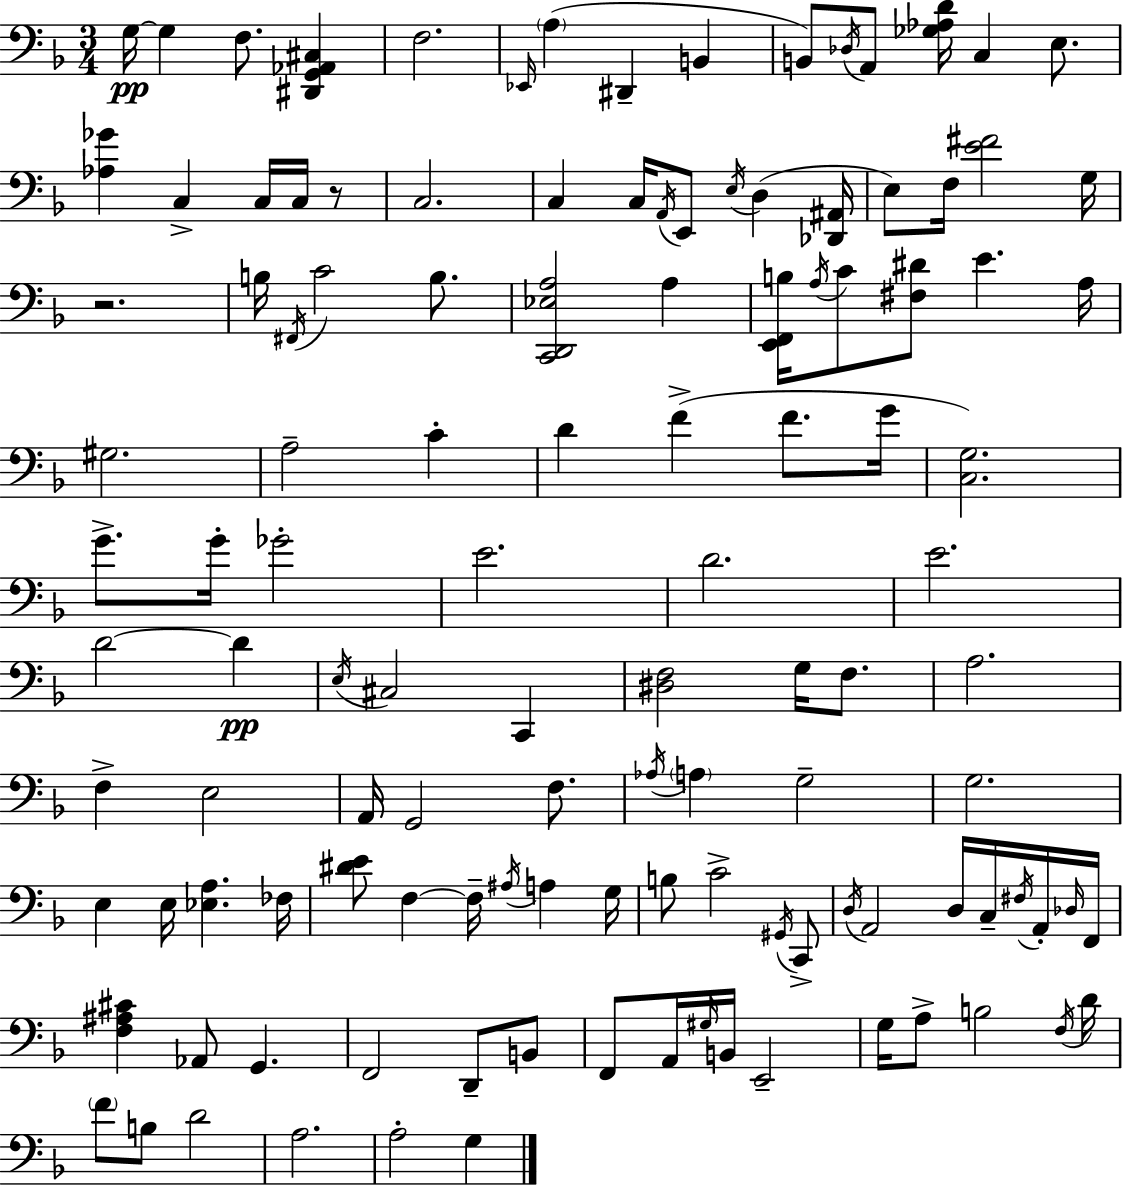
G3/s G3/q F3/e. [D#2,G2,Ab2,C#3]/q F3/h. {Eb2/s} A3/q D#2/q B2/q B2/e {Db3/s} A2/e [Gb3,Ab3,D4]/s C3/q E3/e. [Ab3,Gb4]/q C3/q C3/s C3/s R/e C3/h. C3/q C3/s {A2/s} E2/e {E3/s} D3/q [Db2,A#2]/s E3/e F3/s [E4,F#4]/h G3/s R/h. B3/s {F#2/s} C4/h B3/e. [C2,D2,Eb3,A3]/h A3/q [E2,F2,B3]/s {A3/s} C4/e [F#3,D#4]/e E4/q. A3/s G#3/h. A3/h C4/q D4/q F4/q F4/e. G4/s [C3,G3]/h. G4/e. G4/s Gb4/h E4/h. D4/h. E4/h. D4/h D4/q {E3/s} C#3/h C2/q [D#3,F3]/h G3/s F3/e. A3/h. F3/q E3/h A2/s G2/h F3/e. {Ab3/s} A3/q G3/h G3/h. E3/q E3/s [Eb3,A3]/q. Fb3/s [D#4,E4]/e F3/q F3/s {A#3/s} A3/q G3/s B3/e C4/h {G#2/s} C2/e {D3/s} A2/h D3/s C3/s {F#3/s} A2/s {Db3/s} F2/s [F3,A#3,C#4]/q Ab2/e G2/q. F2/h D2/e B2/e F2/e A2/s {G#3/s} B2/s E2/h G3/s A3/e B3/h {F3/s} D4/s F4/e B3/e D4/h A3/h. A3/h G3/q